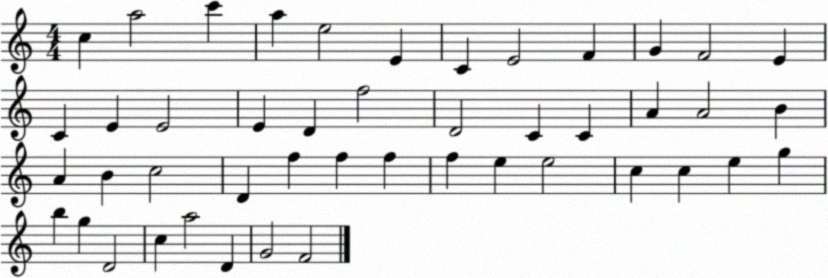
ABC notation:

X:1
T:
M:4/4
L:1/8
K:C
c2 a4 c'2 | a2 e4 E2 | C2 E4 F2 | G2 F4 E2 |
C2 E2 E4 | E2 D2 f4 | D4 C2 C2 | A2 A4 B2 |
A2 B2 c4 | D2 f2 f2 f2 | f2 e2 e4 | c2 c2 e2 g2 |
b2 g2 D4 | c2 a4 D2 | G4 F4 |]